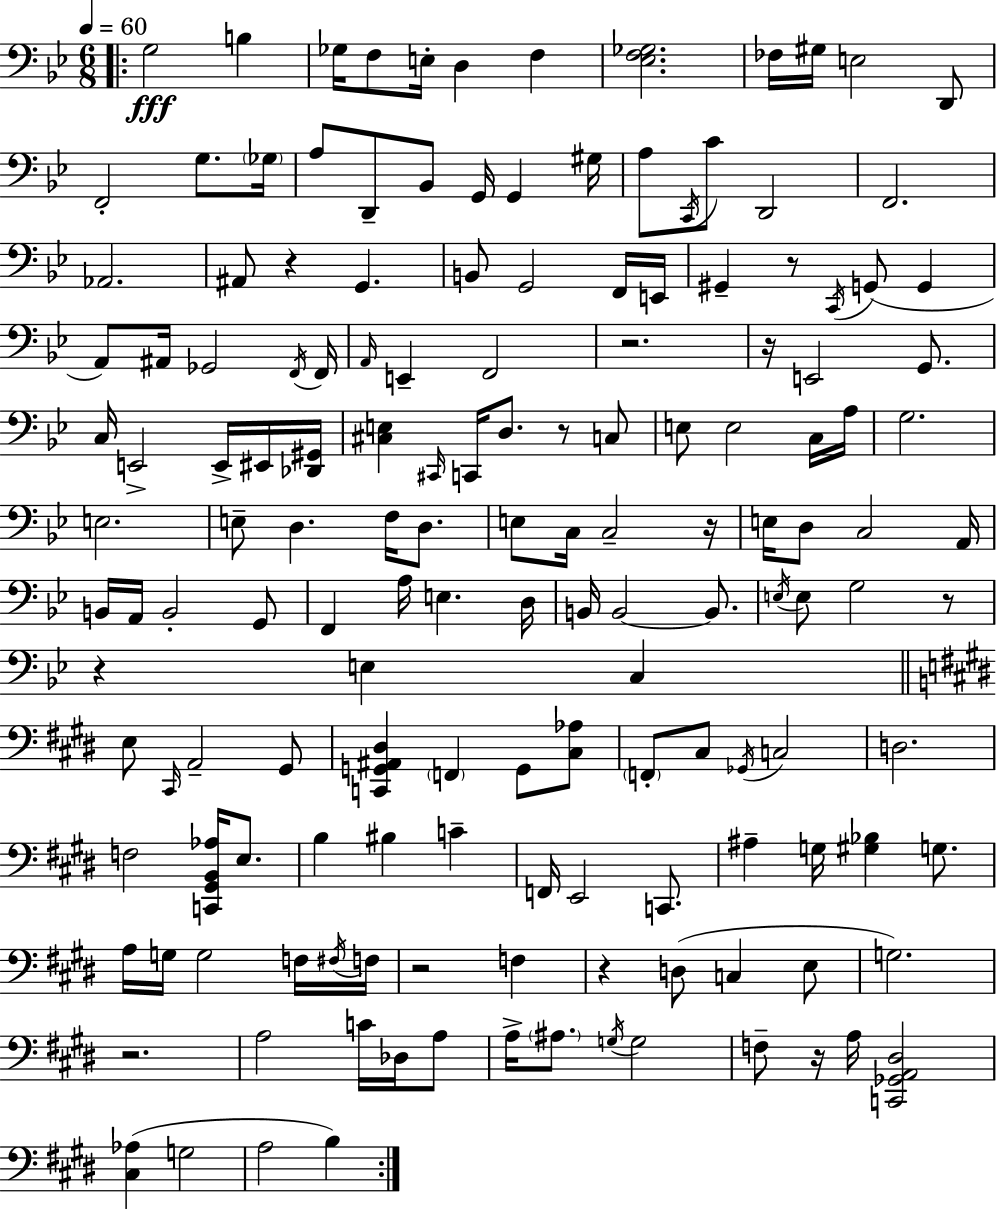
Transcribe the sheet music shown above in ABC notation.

X:1
T:
M:6/8
L:1/8
Q:1/4=60
K:Bb clef=bass
|: !fff!G,4 =B,2 | _G,/2 F, .=E,/2 D,2 F,2 | [E,F,_G,]6 | _F,/2 ^G,/2 =E,4 D,, |
.F,,4 G,3/2 _G,/2 | A, !tenuto!D,, B,, G,,/2 G,,2 ^G,/2 | A, {/C,,/2} C D,,4 | F,,6 |
_A,,6 | ^A,, z2 G,,3 | =B,, G,,4 F,,/2 =E,,/2 | !tenuto!^G,,2 z {/C,,/2} (=G,, =G,,2 |
A,,) ^A,,/2 _G,,4 {/F,,/2} F,,/2 | {A,,/2} !tenuto!=E,,2 F,,4 | z6 | z/2 =E,,4 G,,3/2 |
C,/2 !accent!=E,,4 !accent!=E,,/2 ^E,,/2 [_D,,^G,,]/2 | [^C,=E,]2 {^C,,/2} =C,,/2 D,3/2 z =C, | =E, =E,4 C,/2 A,/2 | G,6 |
=E,6 | !tenuto!=E, D,3 F,/2 D,3/2 | =E, C,/2 !tenuto!C,4 z/2 | =E,/2 D, C,4 A,,/2 |
=B,,/2 A,,/2 .=B,,4 G,, | F,,2 A,/2 =E,3 D,/2 | =B,,/2 =B,,4- =B,,3/2 | {/=E,/2} =E, G,4 z |
z2 =E,2 C,2 ||
K:E clef=bass
E, {C,,/2} !tenuto!A,,4 G,, | [=C,,=G,,^A,,D,]2 =F,,2 =G,, [^C,_A,] | .=F,, C, {/_G,,/2} =C,4 | =D,6 |
=F,4 [=C,,G,,B,,_A,]/2 E,3/2 | B,2 ^B,2 !tenuto!=C2 | =F,,/2 E,,4 =C,,3/2 | !tenuto!^A,2 =G,/2 [^G,_B,]2 =G,3/2 |
A,/2 =G,/2 =G,4 =F,/2 {/^F,/2} =F,/2 | z4 =F,2 | z2 (=D, =C,2 E, | =G,6) |
z6 | A,4 =C/2 _D,/2 A, | !accent!A,/2 ^A,3/2 {/=G,/2} =G,4 | !tenuto!=F, z/2 A,/2 [=C,,_G,,A,,D,]4 |
([C,_A,]2 =G,4 | A,4 B,2) :|